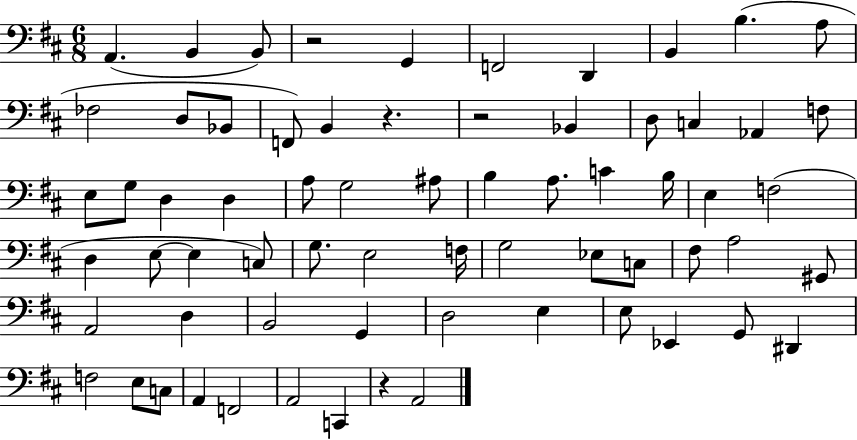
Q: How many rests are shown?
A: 4